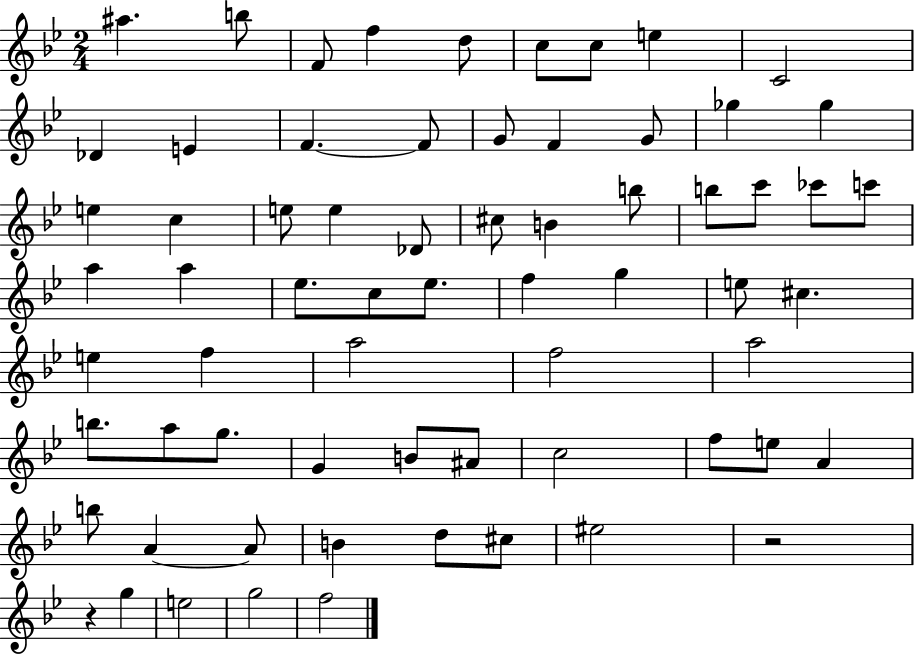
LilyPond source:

{
  \clef treble
  \numericTimeSignature
  \time 2/4
  \key bes \major
  ais''4. b''8 | f'8 f''4 d''8 | c''8 c''8 e''4 | c'2 | \break des'4 e'4 | f'4.~ f'8 | g'8 f'4 g'8 | ges''4 ges''4 | \break e''4 c''4 | e''8 e''4 des'8 | cis''8 b'4 b''8 | b''8 c'''8 ces'''8 c'''8 | \break a''4 a''4 | ees''8. c''8 ees''8. | f''4 g''4 | e''8 cis''4. | \break e''4 f''4 | a''2 | f''2 | a''2 | \break b''8. a''8 g''8. | g'4 b'8 ais'8 | c''2 | f''8 e''8 a'4 | \break b''8 a'4~ a'8 | b'4 d''8 cis''8 | eis''2 | r2 | \break r4 g''4 | e''2 | g''2 | f''2 | \break \bar "|."
}